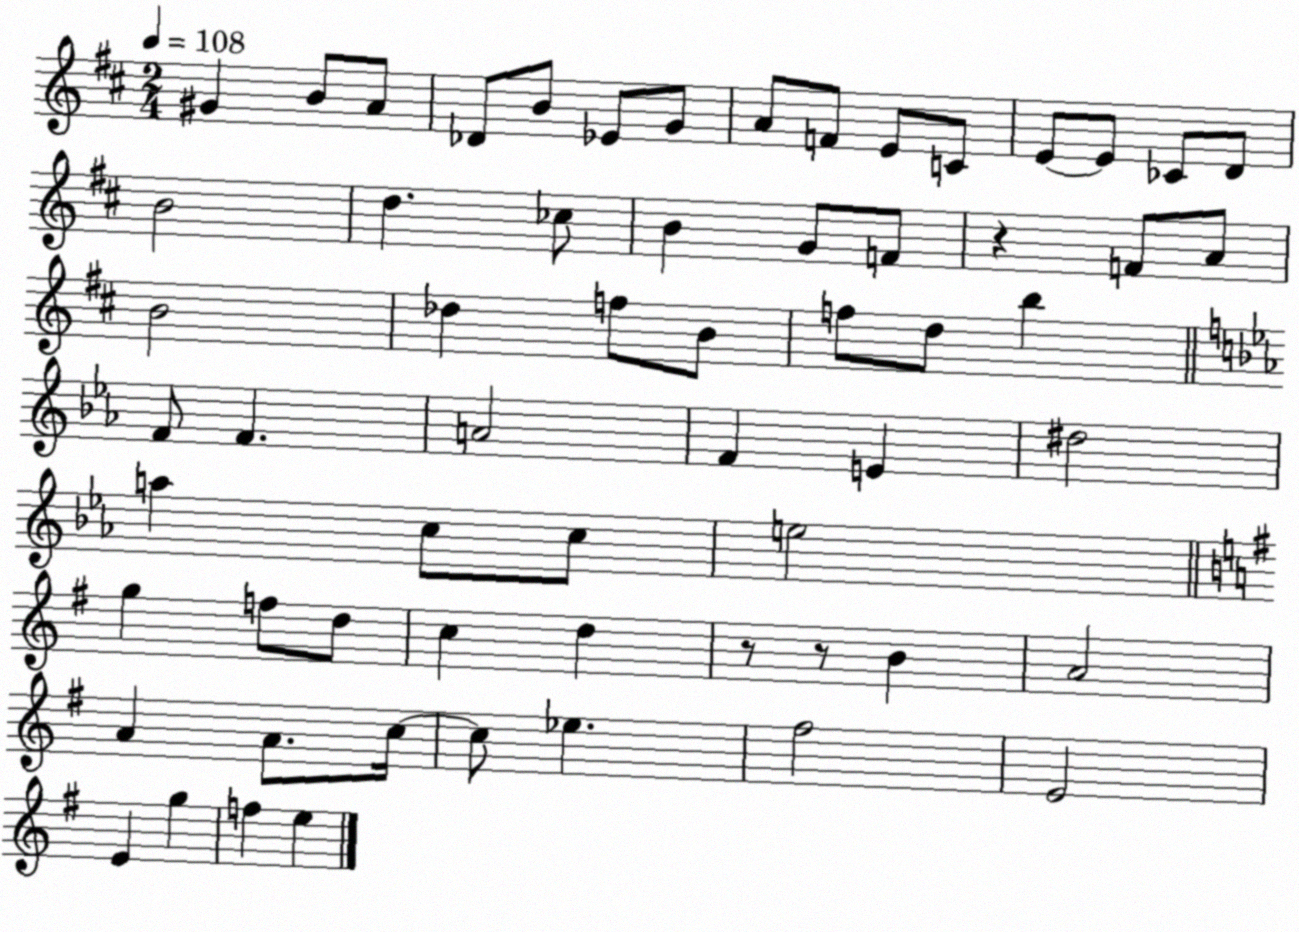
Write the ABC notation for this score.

X:1
T:
M:2/4
L:1/8
Q:1/4=108
K:D
^G2 B A | _D B _E G | A =F E =C | E- E _C D |
B4 | d3 _c | B2 G =F | z2 =F A |
B4 | _d2 =f B | =f d b2 ||
K:Eb
F F3 | =A4 | F2 =E2 | ^d4 |
=a2 c c | =e4 ||
K:G
g2 =f d | c2 d2 | z z B2 | A4 |
A2 A3/2 c/2- | c _e3 | f4 | E4 |
E2 g2 | =f2 e2 |]